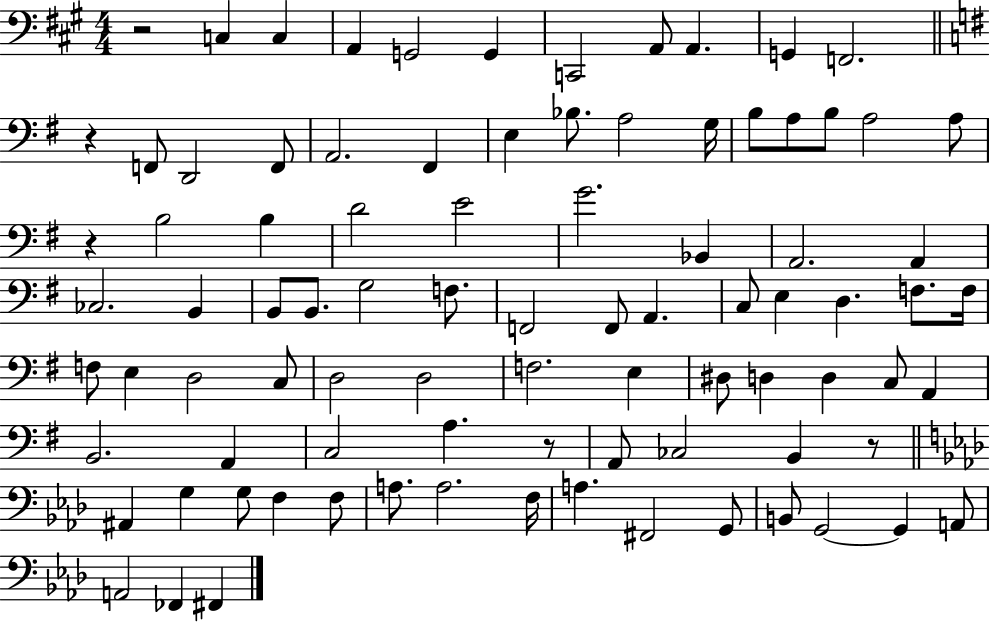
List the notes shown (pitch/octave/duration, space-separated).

R/h C3/q C3/q A2/q G2/h G2/q C2/h A2/e A2/q. G2/q F2/h. R/q F2/e D2/h F2/e A2/h. F#2/q E3/q Bb3/e. A3/h G3/s B3/e A3/e B3/e A3/h A3/e R/q B3/h B3/q D4/h E4/h G4/h. Bb2/q A2/h. A2/q Cb3/h. B2/q B2/e B2/e. G3/h F3/e. F2/h F2/e A2/q. C3/e E3/q D3/q. F3/e. F3/s F3/e E3/q D3/h C3/e D3/h D3/h F3/h. E3/q D#3/e D3/q D3/q C3/e A2/q B2/h. A2/q C3/h A3/q. R/e A2/e Cb3/h B2/q R/e A#2/q G3/q G3/e F3/q F3/e A3/e. A3/h. F3/s A3/q. F#2/h G2/e B2/e G2/h G2/q A2/e A2/h Fb2/q F#2/q